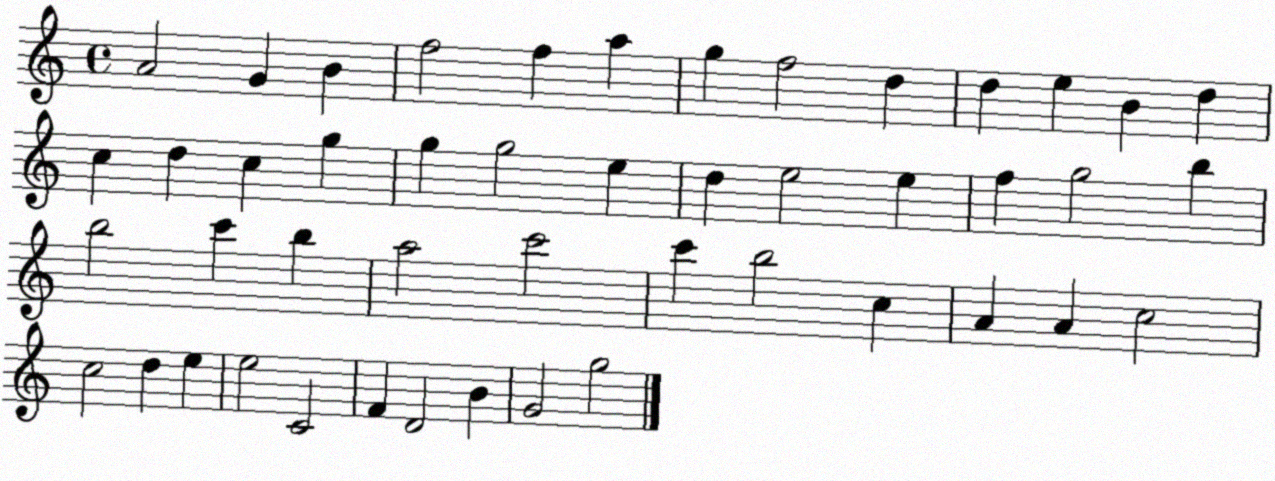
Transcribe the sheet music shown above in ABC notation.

X:1
T:
M:C
L:1/8
K:C
A4 G2 B2 | f4 f2 a2 | g2 f4 d2 | d2 e2 B2 d2 |
c2 d2 c2 g2 | g2 g4 e2 | d2 e4 e2 | f2 g4 b2 |
b4 c'2 b2 | a4 c'4 | c'2 b4 c2 | A2 A2 c4 |
c4 d2 e2 | e4 C4 | F2 D4 B2 | G4 g4 |]